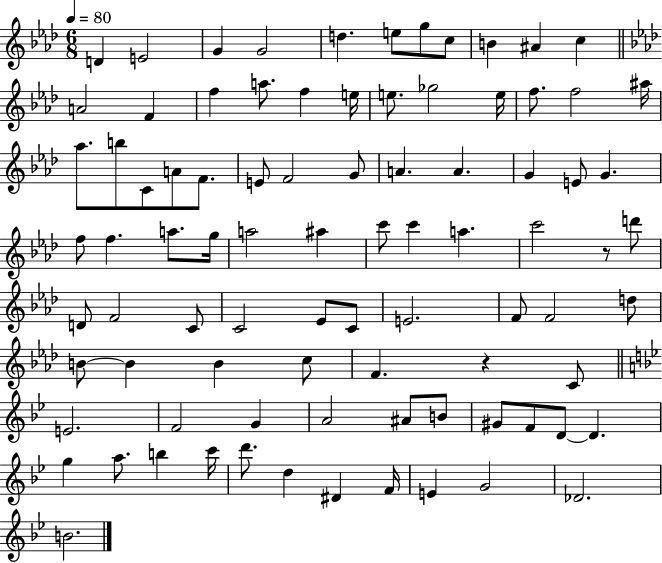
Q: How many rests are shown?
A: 2